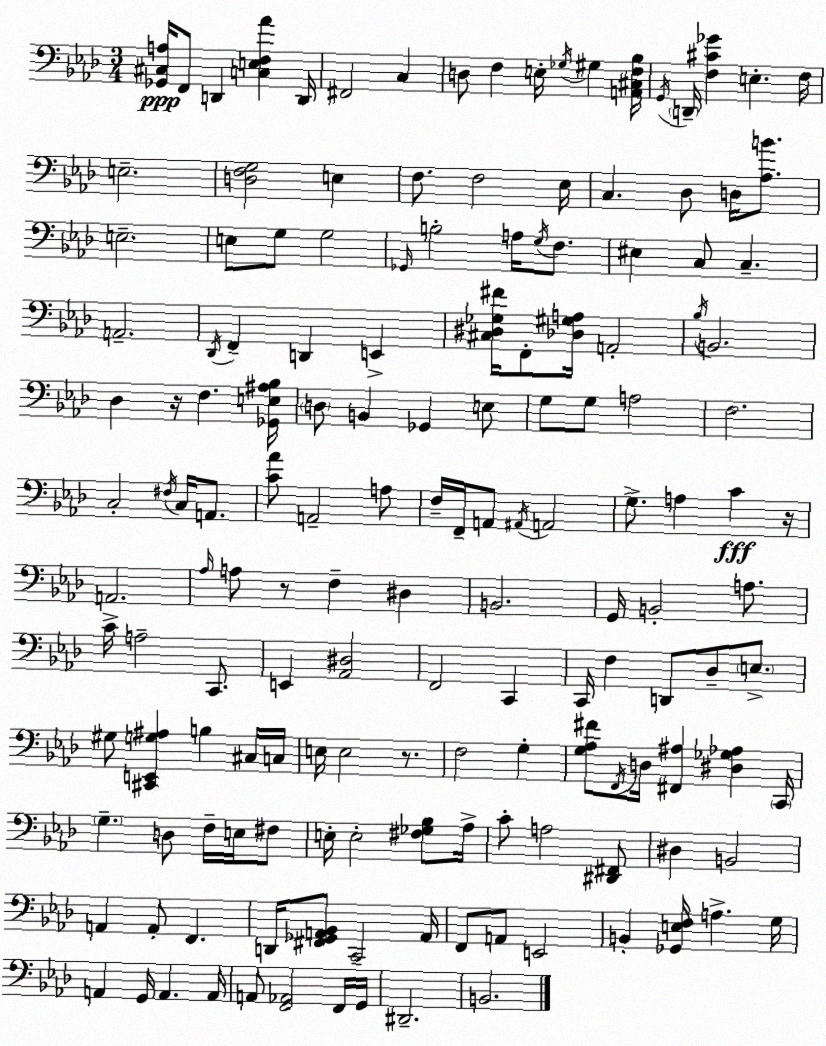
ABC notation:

X:1
T:
M:3/4
L:1/8
K:Ab clef=bass
!ppp![_G,,^C,=A,]/2 F,, =D,,2 [=C,=E,F,_A]2 =D,,/2 | ^F,,4 C,2 | =D, F,2 .=E,/2 {/_G,/2} ^G,2 [=A,,^C,F,B,]/2 | {/G,,/2} !tenuto!=D,,/2 [F,^C_G]2 .=E,3 F,/2 |
!tenuto!=E,6 | [=D,F,G,]4 =E,2 | F,3/2 F,4 E,/2 | C,3 D, =D,/2 [A,=B]3/2 |
!tenuto!=E,6 | =E, G, G,4 | {_G,,/2} .=B,4 =A,/2 {/=G,/2} F,3/2 | ^E,2 C, !tenuto!C,3 |
!tenuto!=A,,6 | {/D,,/2} !tenuto!F,,2 =D,,2 !accent!=E,,2 | [^C,^D,_G,^F]/2 .=F,, [_D,^G,=A,]/2 .=A,,4 | {/B,/2} =B,,6 |
D,2 z/2 F,3 [_G,,=E,^A,B,]/2 | =D, =B,,2 _G,,2 =E, | G, G, =A,4 | F,6 |
.C,4 {/^F,/2} C,/2 =A,,3/2 | [CA] !tenuto!=A,,4 =A, | !tenuto!F,/2 !tenuto!F,,/2 =A,, {/^A,,/2} =A,,4 | !accent!G,3/2 =A,2 !fff!C2 z/2 |
!accent!=A,,6 | {A,/2} =A, z !tenuto!F,2 ^D,2 | =B,,6 | G,,/2 .=B,,4 =A,3/2 |
C/2 !tenuto!=A,4 C,,3/2 | =E,,2 [A,,^D,]4 | F,,4 C,,2 | C,,/2 F,2 =D,, !tenuto!_D, !accent!=E,3/2 |
^G, [^C,,=E,,=G,^A,]2 =B,2 ^C,/2 =C,/2 | =E,/2 =E,4 z3/2 | F,4 .G,2 | [G,A,^F] {/=F,,/2} =D,/2 [^F,,^A,]2 [^D,_G,_A,]2 C,,/2 |
!tenuto!G,3 =D, !tenuto!F,/2 =E,/2 ^F, | .=E,/2 .=E,4 [^F,_G,B,] !accent!A,/2 | .C =A,4 [^D,,^F,,] | ^D,2 =B,,4 |
=A,,2 .=A,, F,,3 | =D,,/2 [^F,,_G,,=A,,B,,] !tenuto!C,,4 =A,,/2 | F,, =A,, =E,,4 | .=B,,2 [_G,,=E,F,]/2 !accent!=A,3 =G,/2 |
=A,,2 G,,/2 =A,,3 =A,,/2 | =A,, [F,,_A,,]4 F,,/2 G,,/2 | !tenuto!^D,,6 | =B,,6 |]